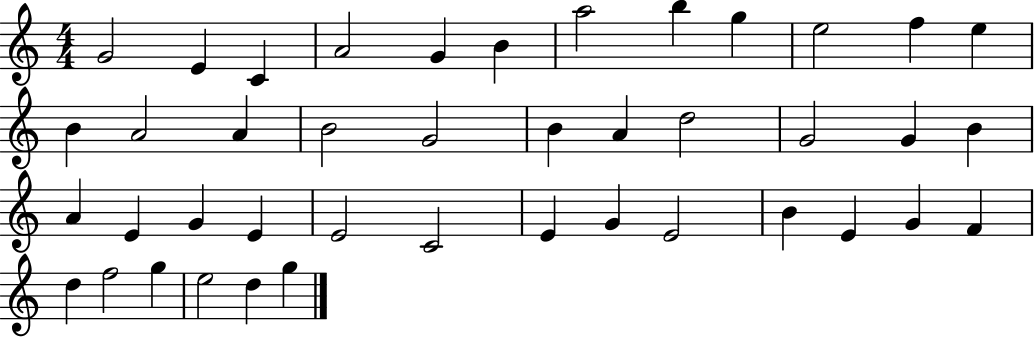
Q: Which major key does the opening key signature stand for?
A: C major